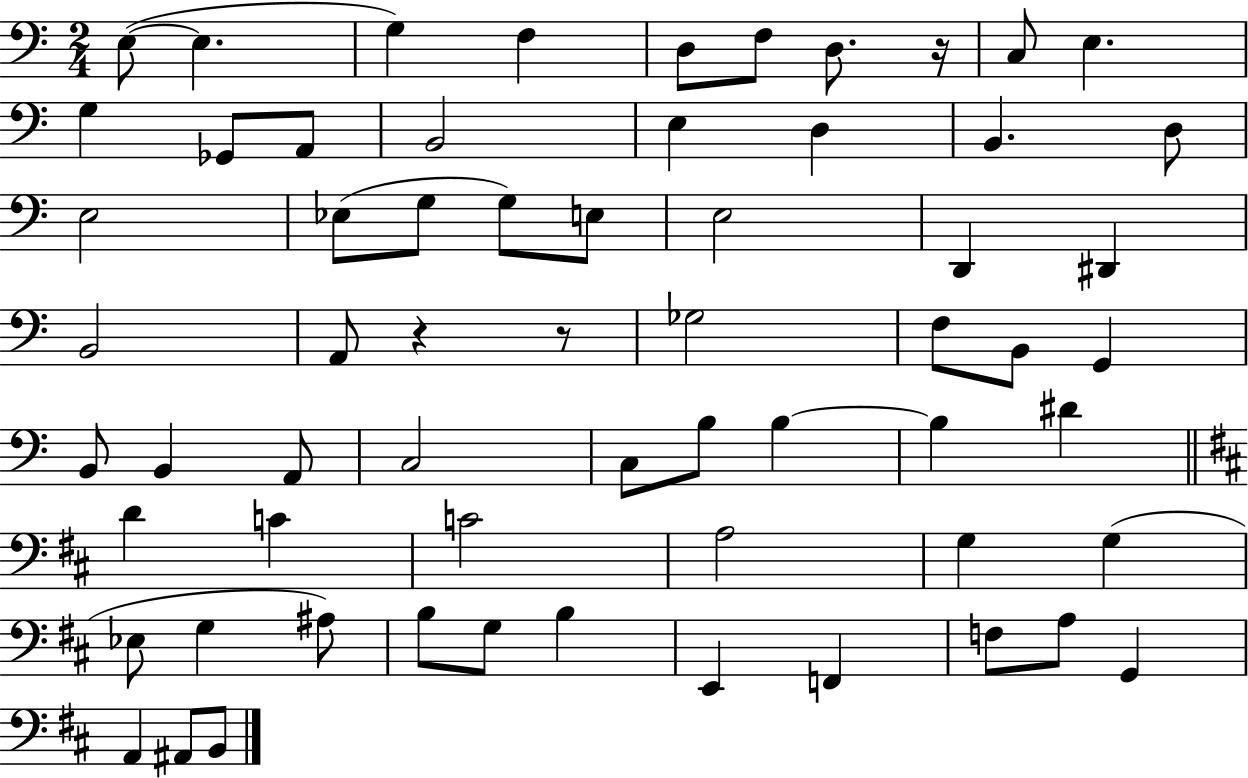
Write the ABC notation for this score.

X:1
T:
M:2/4
L:1/8
K:C clef=bass
(E,- E,3 | G,2) F,2 | D, F, D,3/2 z/2 | C, E,3 |
G,2 _G,, A,, | B,,4 | E,2 D,2 | B,,3 D, |
E,4 | (_E, G, G,) =E, | E,4 | D,,2 ^D,,2 |
B,,4 | A,, z2 z | _G,4 | F, B,, G,,2 |
B,, B,,2 A,, | C,4 | C, B, B,2- | B,2 ^D2 ||
K:Bm clef=bass
D2 =C2 | =C4 | A,4 | G,2 (G,2 |
_E, G,2 ^A,) | B, G, B,2 | E,,2 =F,,2 | =F, A, G,,2 |
A,,2 ^A,, B,, |]